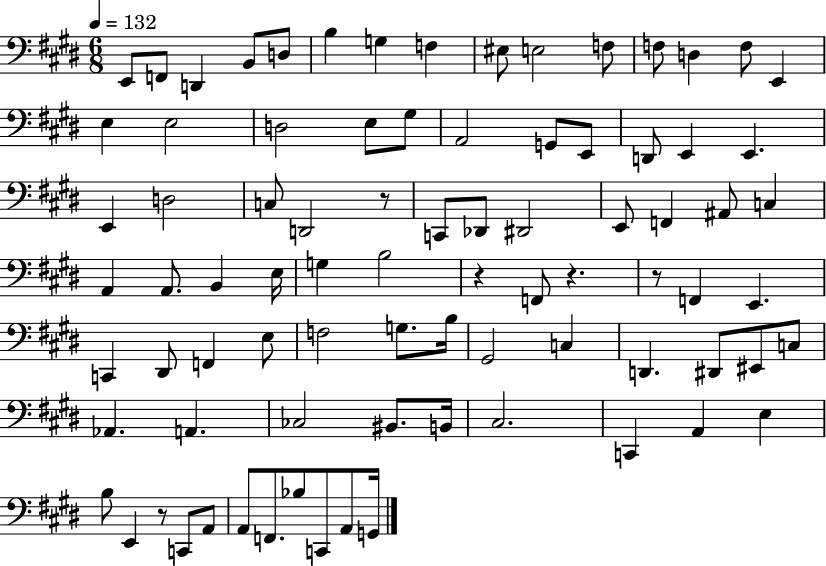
{
  \clef bass
  \numericTimeSignature
  \time 6/8
  \key e \major
  \tempo 4 = 132
  e,8 f,8 d,4 b,8 d8 | b4 g4 f4 | eis8 e2 f8 | f8 d4 f8 e,4 | \break e4 e2 | d2 e8 gis8 | a,2 g,8 e,8 | d,8 e,4 e,4. | \break e,4 d2 | c8 d,2 r8 | c,8 des,8 dis,2 | e,8 f,4 ais,8 c4 | \break a,4 a,8. b,4 e16 | g4 b2 | r4 f,8 r4. | r8 f,4 e,4. | \break c,4 dis,8 f,4 e8 | f2 g8. b16 | gis,2 c4 | d,4. dis,8 eis,8 c8 | \break aes,4. a,4. | ces2 bis,8. b,16 | cis2. | c,4 a,4 e4 | \break b8 e,4 r8 c,8 a,8 | a,8 f,8. bes8 c,8 a,8 g,16 | \bar "|."
}